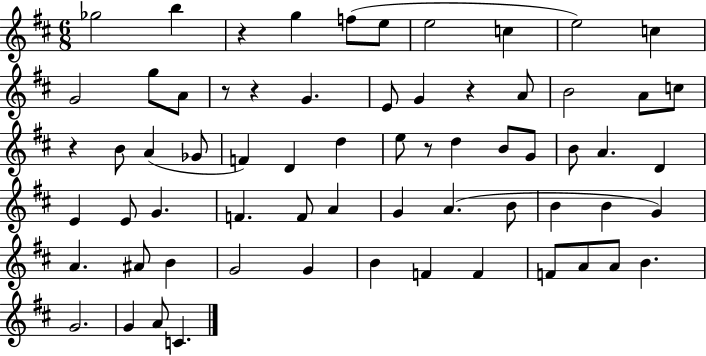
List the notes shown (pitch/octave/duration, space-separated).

Gb5/h B5/q R/q G5/q F5/e E5/e E5/h C5/q E5/h C5/q G4/h G5/e A4/e R/e R/q G4/q. E4/e G4/q R/q A4/e B4/h A4/e C5/e R/q B4/e A4/q Gb4/e F4/q D4/q D5/q E5/e R/e D5/q B4/e G4/e B4/e A4/q. D4/q E4/q E4/e G4/q. F4/q. F4/e A4/q G4/q A4/q. B4/e B4/q B4/q G4/q A4/q. A#4/e B4/q G4/h G4/q B4/q F4/q F4/q F4/e A4/e A4/e B4/q. G4/h. G4/q A4/e C4/q.